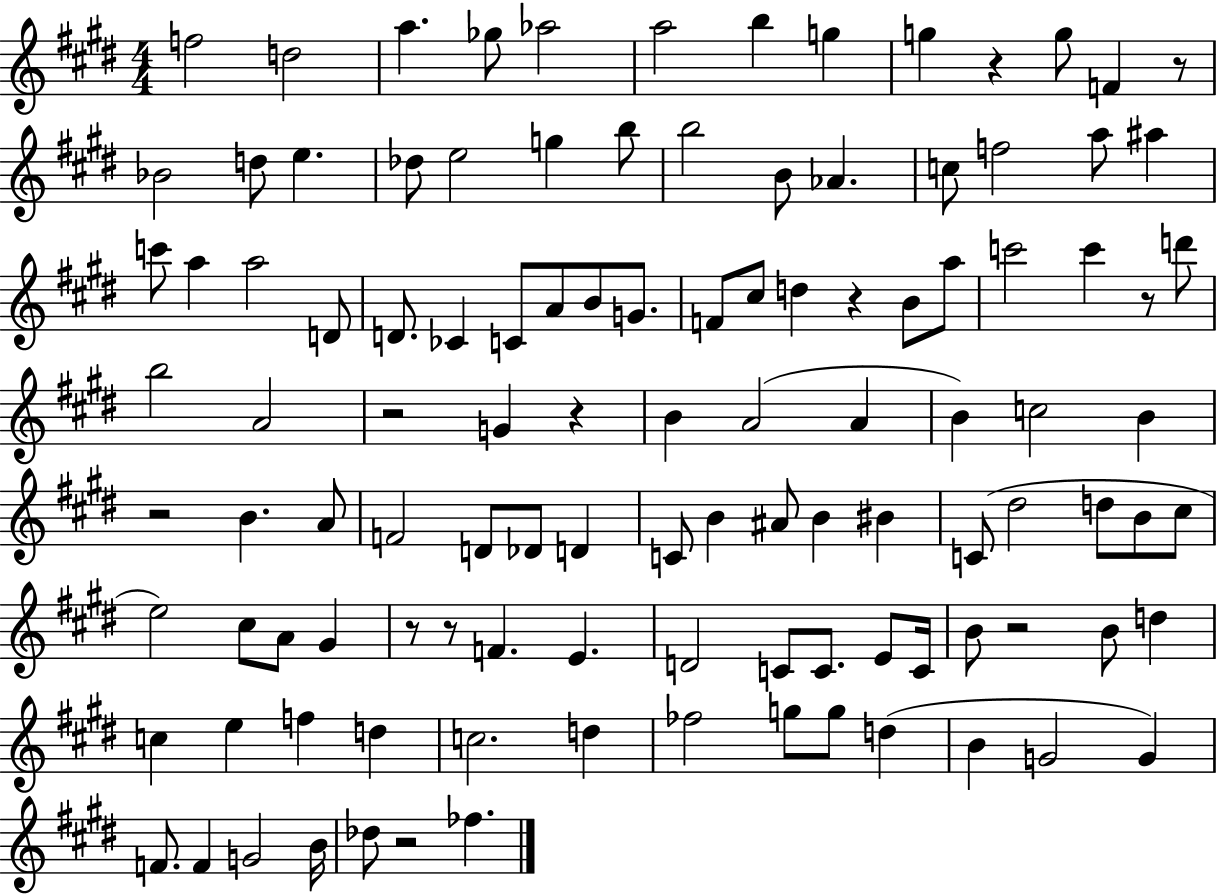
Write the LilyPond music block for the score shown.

{
  \clef treble
  \numericTimeSignature
  \time 4/4
  \key e \major
  f''2 d''2 | a''4. ges''8 aes''2 | a''2 b''4 g''4 | g''4 r4 g''8 f'4 r8 | \break bes'2 d''8 e''4. | des''8 e''2 g''4 b''8 | b''2 b'8 aes'4. | c''8 f''2 a''8 ais''4 | \break c'''8 a''4 a''2 d'8 | d'8. ces'4 c'8 a'8 b'8 g'8. | f'8 cis''8 d''4 r4 b'8 a''8 | c'''2 c'''4 r8 d'''8 | \break b''2 a'2 | r2 g'4 r4 | b'4 a'2( a'4 | b'4) c''2 b'4 | \break r2 b'4. a'8 | f'2 d'8 des'8 d'4 | c'8 b'4 ais'8 b'4 bis'4 | c'8( dis''2 d''8 b'8 cis''8 | \break e''2) cis''8 a'8 gis'4 | r8 r8 f'4. e'4. | d'2 c'8 c'8. e'8 c'16 | b'8 r2 b'8 d''4 | \break c''4 e''4 f''4 d''4 | c''2. d''4 | fes''2 g''8 g''8 d''4( | b'4 g'2 g'4) | \break f'8. f'4 g'2 b'16 | des''8 r2 fes''4. | \bar "|."
}